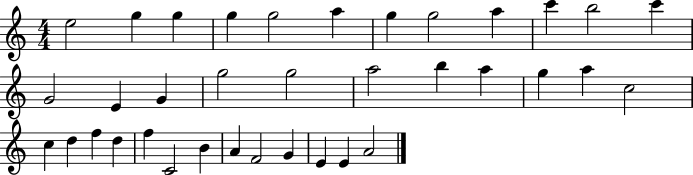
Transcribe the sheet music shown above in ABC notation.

X:1
T:
M:4/4
L:1/8
K:C
e4 g2 g2 | g2 g4 a2 | g2 g4 a2 | c'2 b4 c'2 |
G4 E2 G2 | g4 g4 | a4 b2 a2 | g2 a2 c4 |
c2 d2 f2 d2 | f2 C4 B2 | A2 F4 G2 | E2 E2 A4 |]